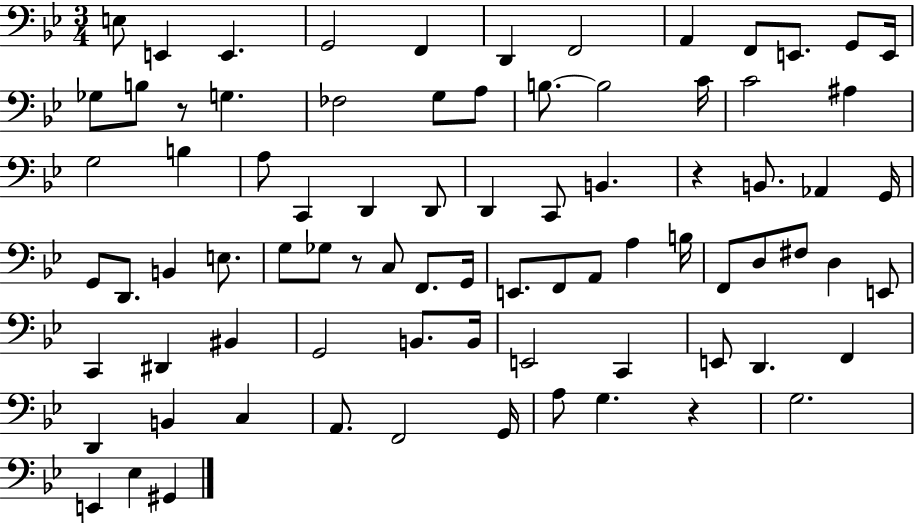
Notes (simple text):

E3/e E2/q E2/q. G2/h F2/q D2/q F2/h A2/q F2/e E2/e. G2/e E2/s Gb3/e B3/e R/e G3/q. Fb3/h G3/e A3/e B3/e. B3/h C4/s C4/h A#3/q G3/h B3/q A3/e C2/q D2/q D2/e D2/q C2/e B2/q. R/q B2/e. Ab2/q G2/s G2/e D2/e. B2/q E3/e. G3/e Gb3/e R/e C3/e F2/e. G2/s E2/e. F2/e A2/e A3/q B3/s F2/e D3/e F#3/e D3/q E2/e C2/q D#2/q B#2/q G2/h B2/e. B2/s E2/h C2/q E2/e D2/q. F2/q D2/q B2/q C3/q A2/e. F2/h G2/s A3/e G3/q. R/q G3/h. E2/q Eb3/q G#2/q